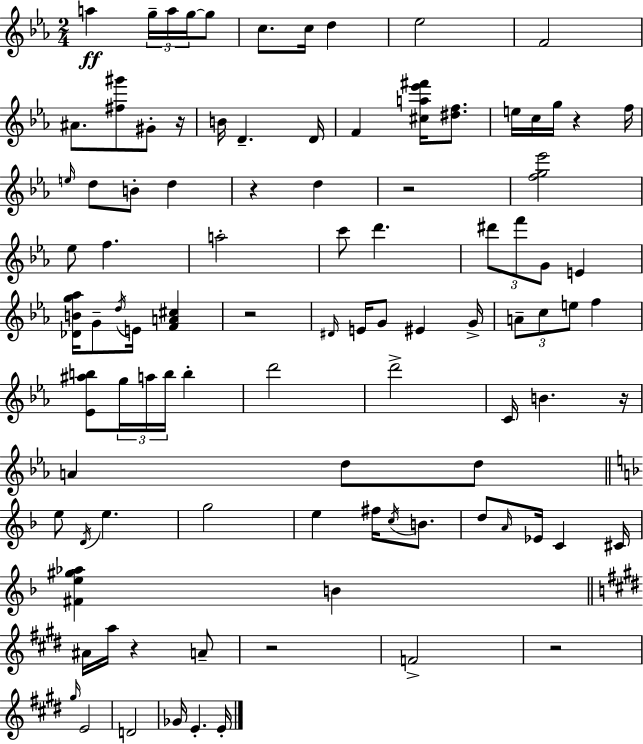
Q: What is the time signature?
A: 2/4